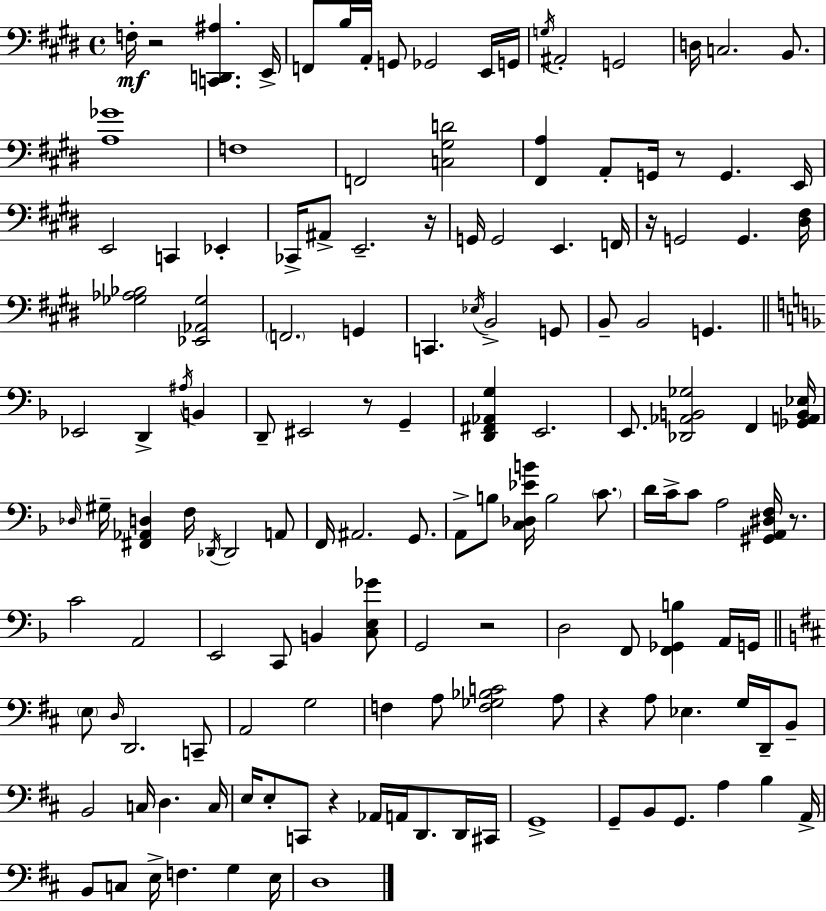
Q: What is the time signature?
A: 4/4